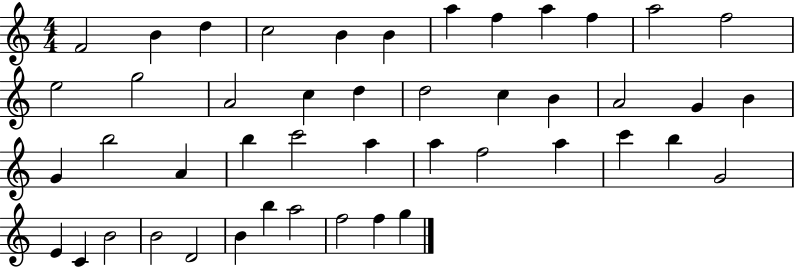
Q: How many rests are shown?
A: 0